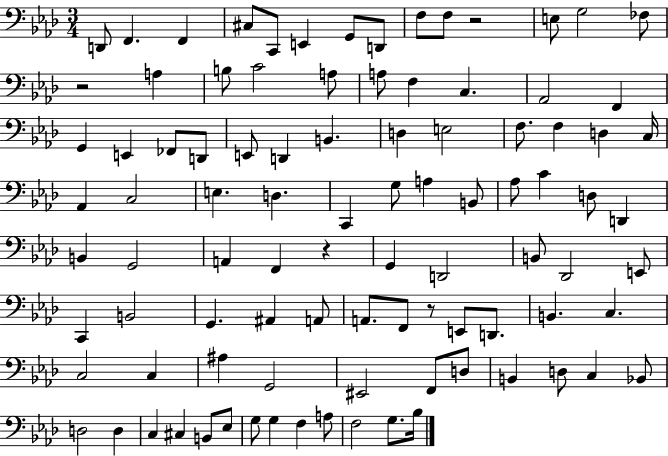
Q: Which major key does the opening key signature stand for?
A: Ab major